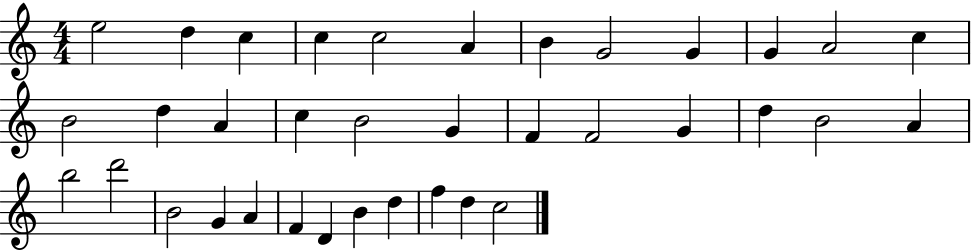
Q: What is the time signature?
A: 4/4